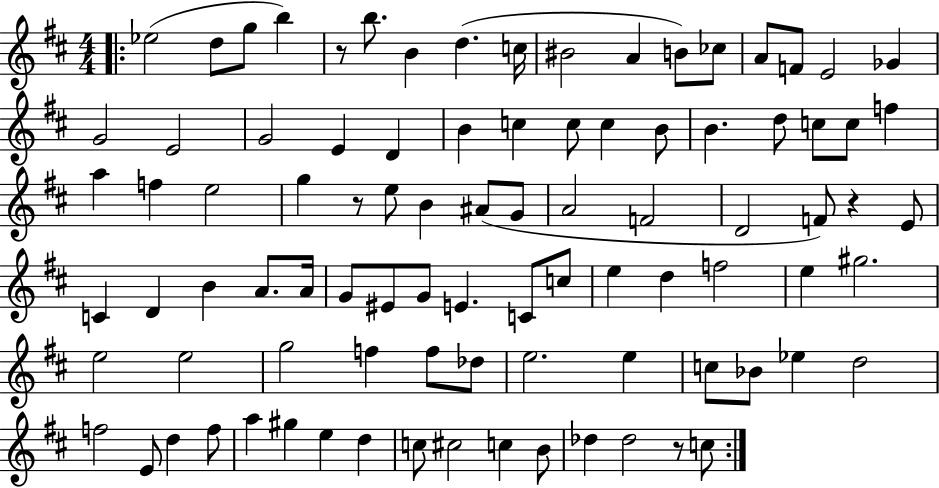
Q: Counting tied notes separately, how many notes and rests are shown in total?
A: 91